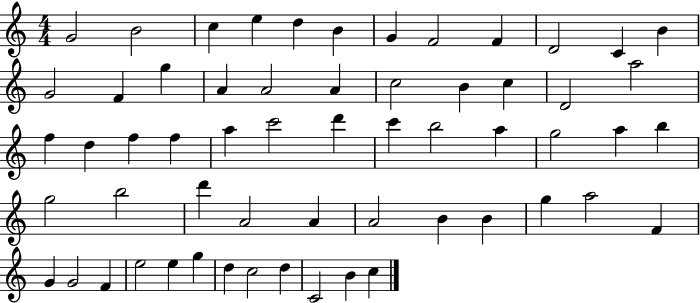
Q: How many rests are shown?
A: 0